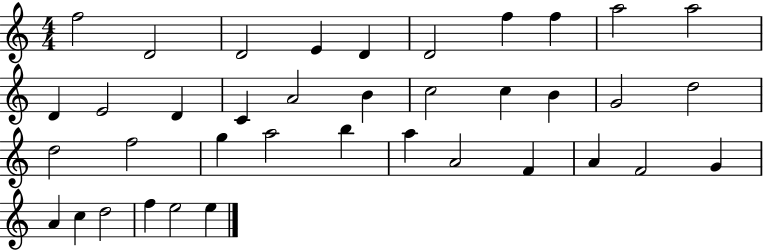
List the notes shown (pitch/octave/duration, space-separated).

F5/h D4/h D4/h E4/q D4/q D4/h F5/q F5/q A5/h A5/h D4/q E4/h D4/q C4/q A4/h B4/q C5/h C5/q B4/q G4/h D5/h D5/h F5/h G5/q A5/h B5/q A5/q A4/h F4/q A4/q F4/h G4/q A4/q C5/q D5/h F5/q E5/h E5/q